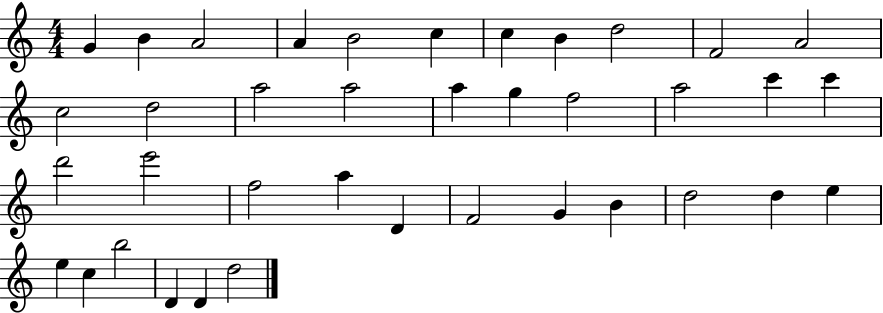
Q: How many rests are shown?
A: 0